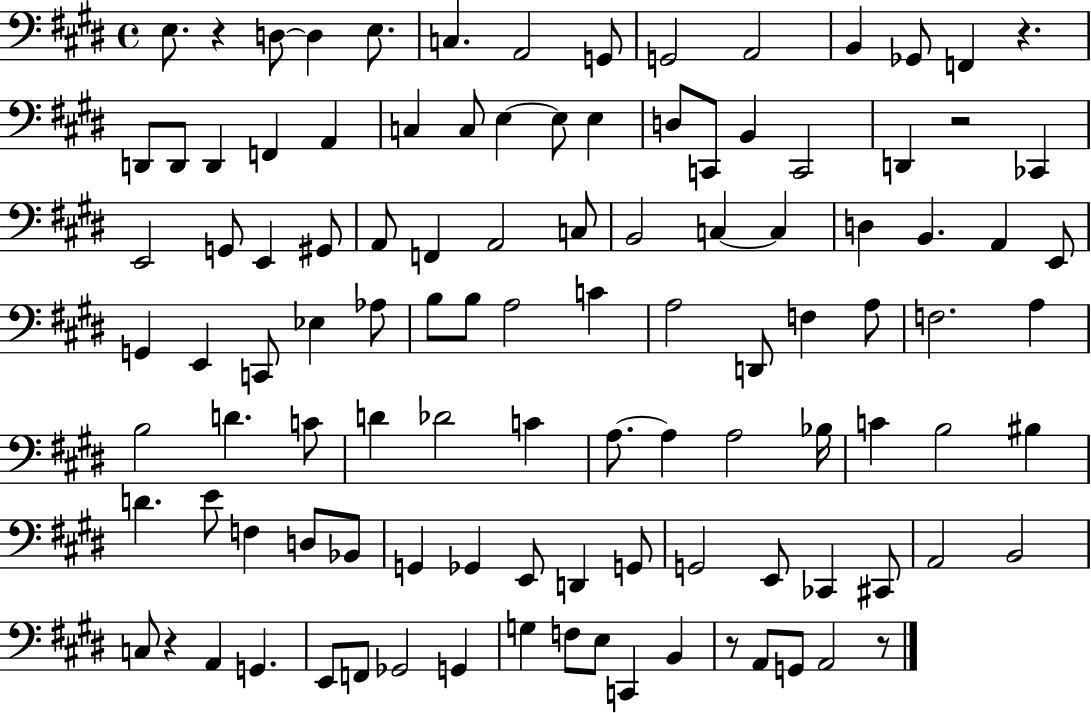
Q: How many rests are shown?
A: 6